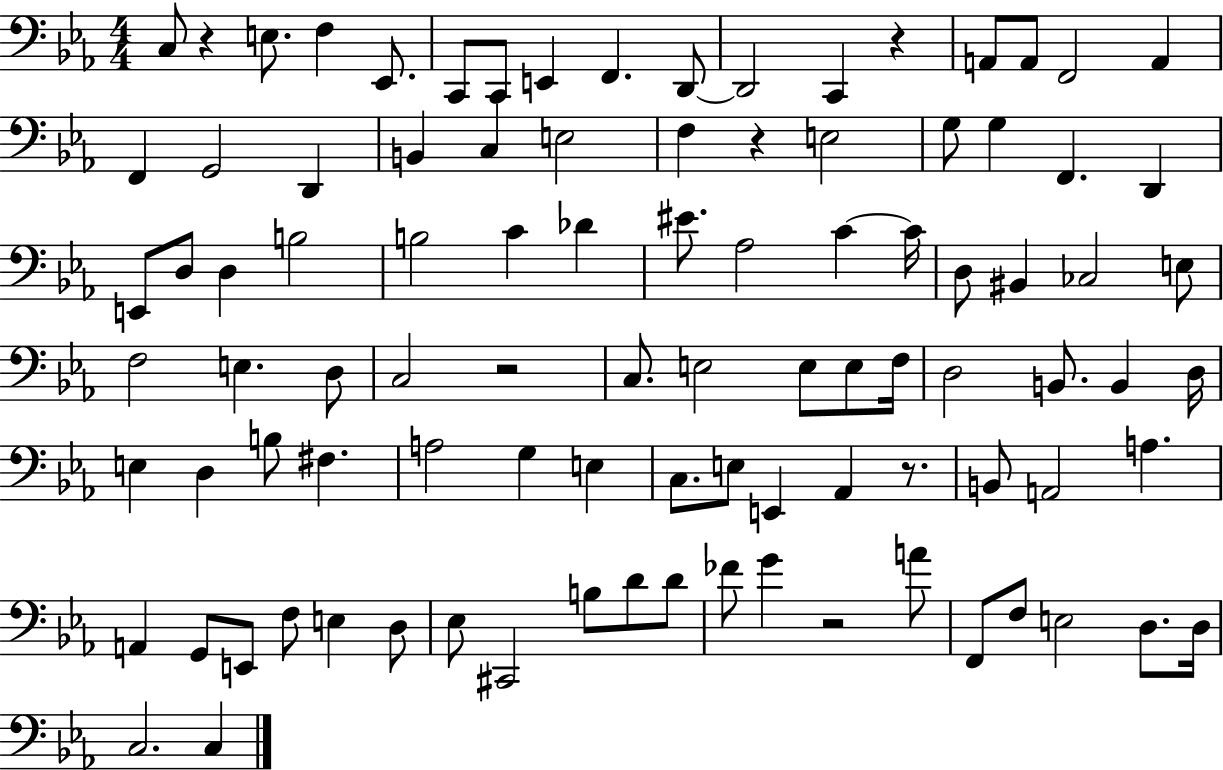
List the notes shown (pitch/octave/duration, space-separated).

C3/e R/q E3/e. F3/q Eb2/e. C2/e C2/e E2/q F2/q. D2/e D2/h C2/q R/q A2/e A2/e F2/h A2/q F2/q G2/h D2/q B2/q C3/q E3/h F3/q R/q E3/h G3/e G3/q F2/q. D2/q E2/e D3/e D3/q B3/h B3/h C4/q Db4/q E#4/e. Ab3/h C4/q C4/s D3/e B#2/q Cb3/h E3/e F3/h E3/q. D3/e C3/h R/h C3/e. E3/h E3/e E3/e F3/s D3/h B2/e. B2/q D3/s E3/q D3/q B3/e F#3/q. A3/h G3/q E3/q C3/e. E3/e E2/q Ab2/q R/e. B2/e A2/h A3/q. A2/q G2/e E2/e F3/e E3/q D3/e Eb3/e C#2/h B3/e D4/e D4/e Fb4/e G4/q R/h A4/e F2/e F3/e E3/h D3/e. D3/s C3/h. C3/q